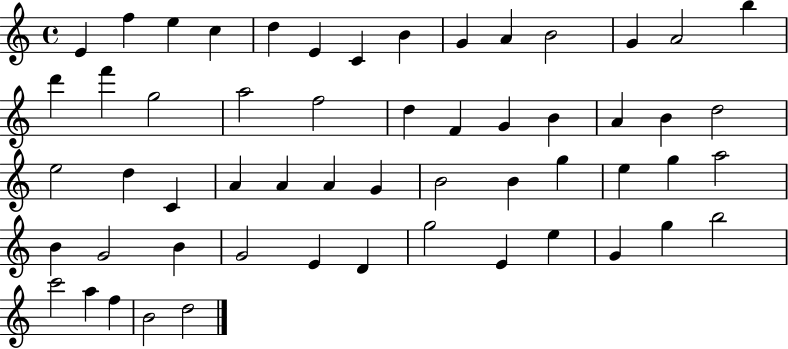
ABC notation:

X:1
T:
M:C
L:1/8
K:C
E2 f2 e2 c2 | d2 E2 C2 B2 | G2 A2 B4 | G2 A4 b2 |
d'2 f'2 g4 | a4 f4 | d2 F2 G2 B2 | A2 B2 d4 |
e4 d2 C2 | A2 A2 A2 G2 | B4 B2 g2 | e2 g2 a4 |
B2 G4 B2 | G4 E2 D2 | g4 E2 e2 | G2 g2 b4 |
c'4 a2 f2 | B4 d4 |]